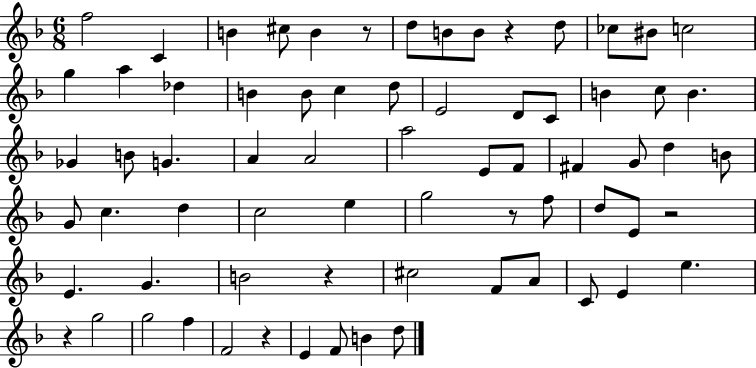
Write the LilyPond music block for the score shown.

{
  \clef treble
  \numericTimeSignature
  \time 6/8
  \key f \major
  f''2 c'4 | b'4 cis''8 b'4 r8 | d''8 b'8 b'8 r4 d''8 | ces''8 bis'8 c''2 | \break g''4 a''4 des''4 | b'4 b'8 c''4 d''8 | e'2 d'8 c'8 | b'4 c''8 b'4. | \break ges'4 b'8 g'4. | a'4 a'2 | a''2 e'8 f'8 | fis'4 g'8 d''4 b'8 | \break g'8 c''4. d''4 | c''2 e''4 | g''2 r8 f''8 | d''8 e'8 r2 | \break e'4. g'4. | b'2 r4 | cis''2 f'8 a'8 | c'8 e'4 e''4. | \break r4 g''2 | g''2 f''4 | f'2 r4 | e'4 f'8 b'4 d''8 | \break \bar "|."
}